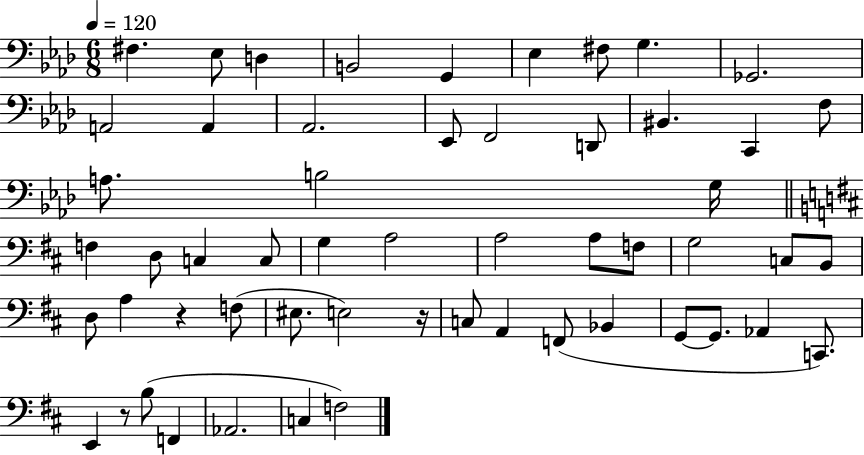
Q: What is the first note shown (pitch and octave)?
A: F#3